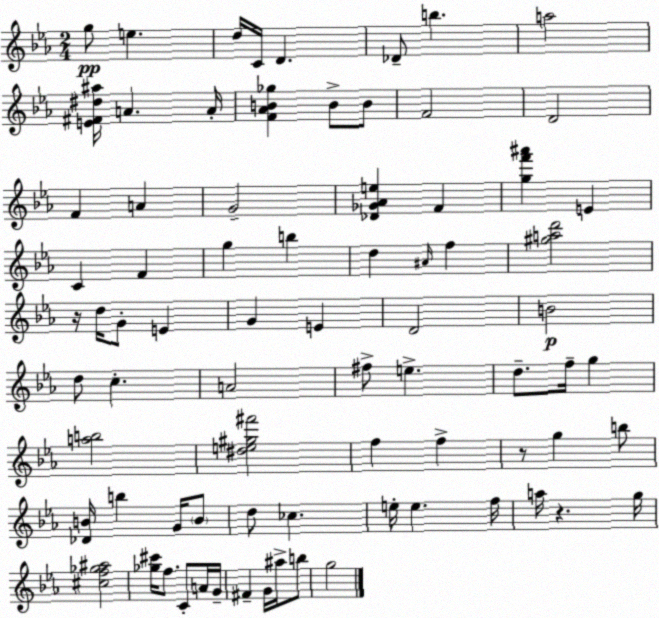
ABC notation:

X:1
T:
M:2/4
L:1/8
K:Eb
!pp!g =e3 | d/2 C/2 D3 | !tenuto!_D =b3 | =a4 |
[=E^F^d^a]/2 =A3 .=A/2 | [FA=B_g]2 !accent!=B =B | F4 | D4 |
F2 =A2 | !tenuto!G4 | [_D_GA=e]2 F2 | [gf'^a']2 =E2 |
C2 F2 | g2 =b2 | d2 {^A/2} f2 | [^g=ad']4 |
z/2 d/2 .G =E2 | G2 =E2 | D4 | !p!=B4 |
d .c3 | =A4 | !accent!^f !accent!=e3 | !tenuto!d3/2 !tenuto!f/2 g2 |
[=a=b]4 | [^d=e^g^f']4 | f2 !accent!f2 | z g2 =b |
[_D=B]/2 =b2 G/2 =B | d _c3 | .=e/2 =e3 f/2 | =a/2 z3 g/2 |
[^cf_g^a]4 | [_g^c']/2 f3/2 .=C =A/2 !tenuto!=G/2 | !tenuto!^F2 G/2 !accent!^a/2 =b | g4 |]